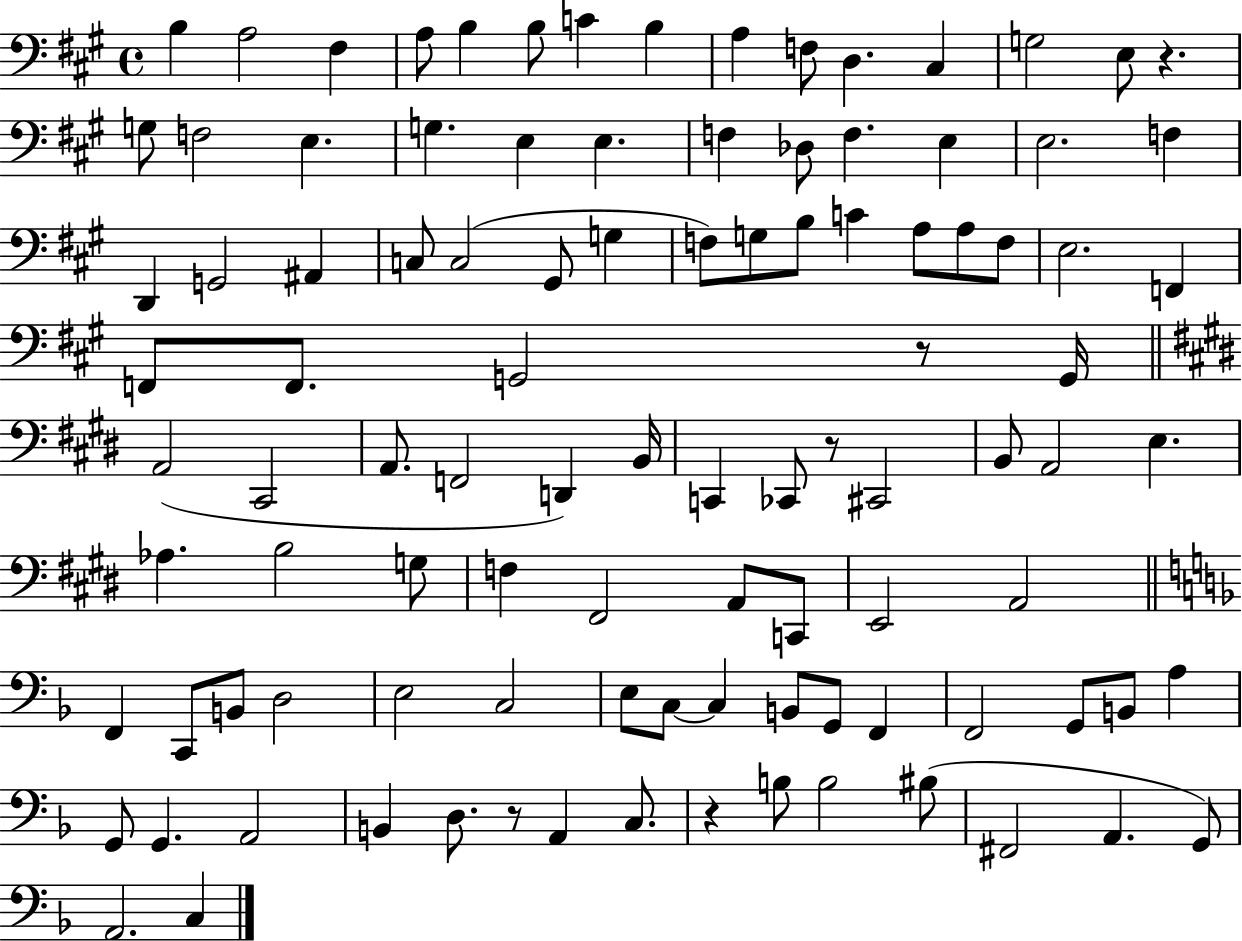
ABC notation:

X:1
T:
M:C
L:1/8
K:A clef=bass
B,2 A,4 F,2 | A, B,2 B, =C2 B,2 | A,2 =F, D,3 C,2 | =G,4 E, z3 |
=G, =F,4 E,3 | =G,3 E,2 E,3 | =F,2 _D, =F,3 E,2 | E,6 =F,2 |
D,,2 =G,,4 ^A,,2 | =C, (=C,4 G,, =G,2 | =F,) =G, B, =C2 A, A, =F, | E,6 =F,,2 |
=F,, =F,,3/2 =G,,4 z =G,,/2 ||
K:E clef=bass
(A,,4 C,,4 | A,,3/2 =F,,4 =D,,2) B,,/2 | =C,,2 _C,, z ^C,,4 | B,, A,,4 E,3 |
_A,3 B,4 =G, | =F,2 ^F,,4 A,, =C,, | E,,4 A,,4 ||
K:Dm clef=bass
F,,2 C,, =B,, D,4 | E,4 C,4 | E, C,- C,2 =B,, G,, F,,2 | F,,4 G,, =B,, A,2 |
G,, G,,3 A,,4 | =B,,2 D,3/2 z A,,2 C,3/2 | z2 =B, =B,4 (^B, | ^F,,4 A,,3 G,,) |
A,,6 C,2 |]